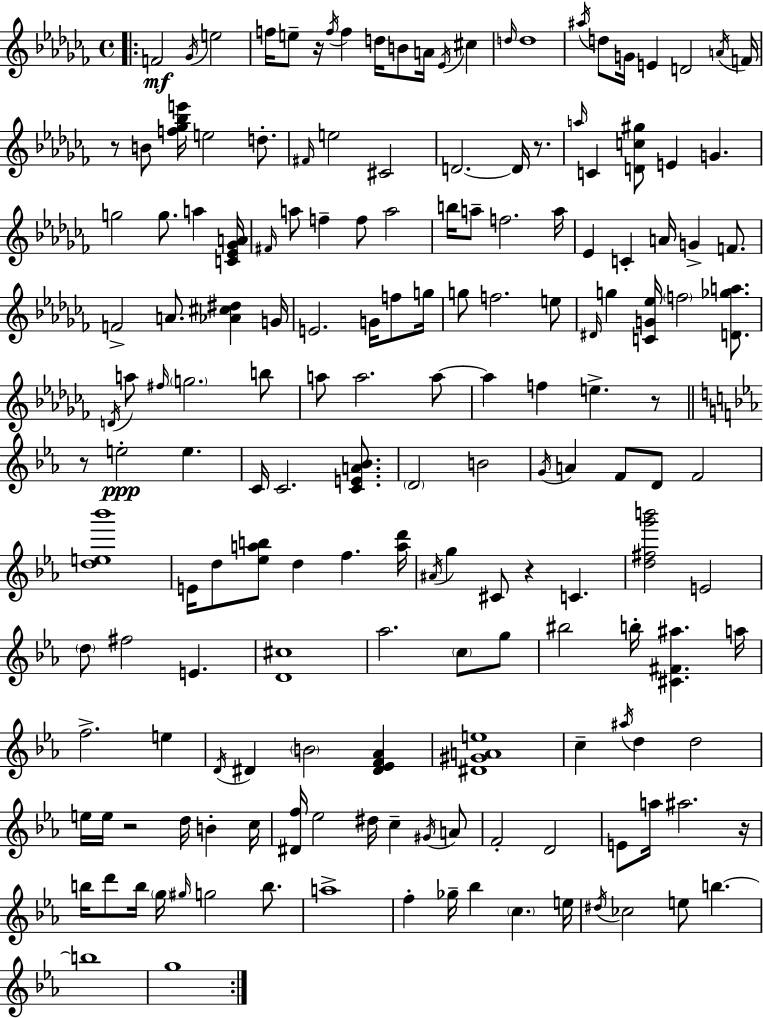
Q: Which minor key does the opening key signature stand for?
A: Ab minor